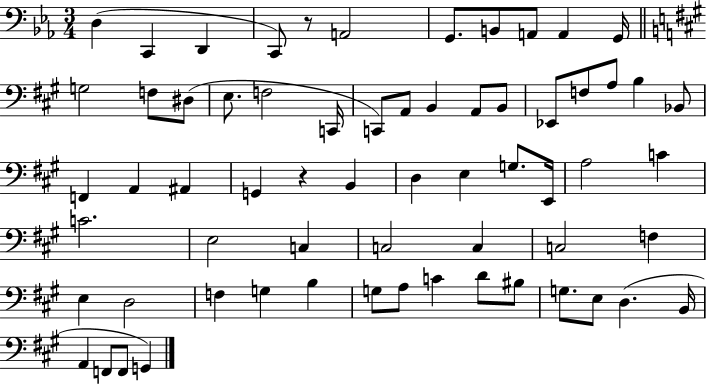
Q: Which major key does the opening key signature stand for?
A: Eb major